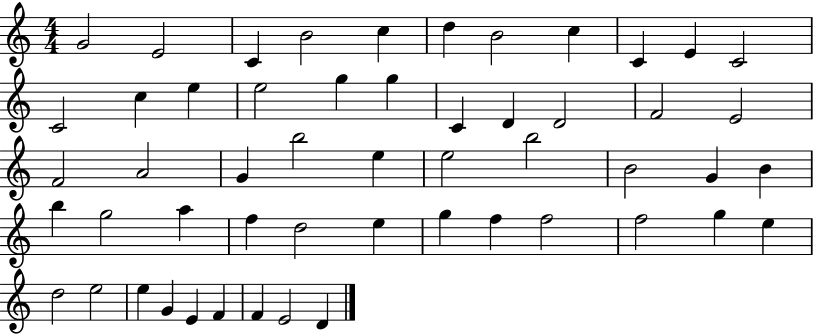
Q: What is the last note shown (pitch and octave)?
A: D4